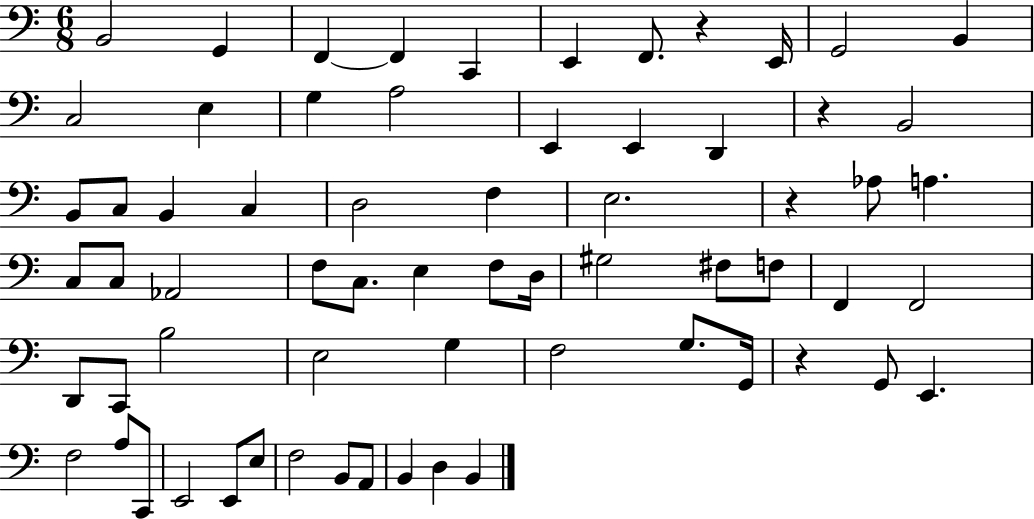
B2/h G2/q F2/q F2/q C2/q E2/q F2/e. R/q E2/s G2/h B2/q C3/h E3/q G3/q A3/h E2/q E2/q D2/q R/q B2/h B2/e C3/e B2/q C3/q D3/h F3/q E3/h. R/q Ab3/e A3/q. C3/e C3/e Ab2/h F3/e C3/e. E3/q F3/e D3/s G#3/h F#3/e F3/e F2/q F2/h D2/e C2/e B3/h E3/h G3/q F3/h G3/e. G2/s R/q G2/e E2/q. F3/h A3/e C2/e E2/h E2/e E3/e F3/h B2/e A2/e B2/q D3/q B2/q